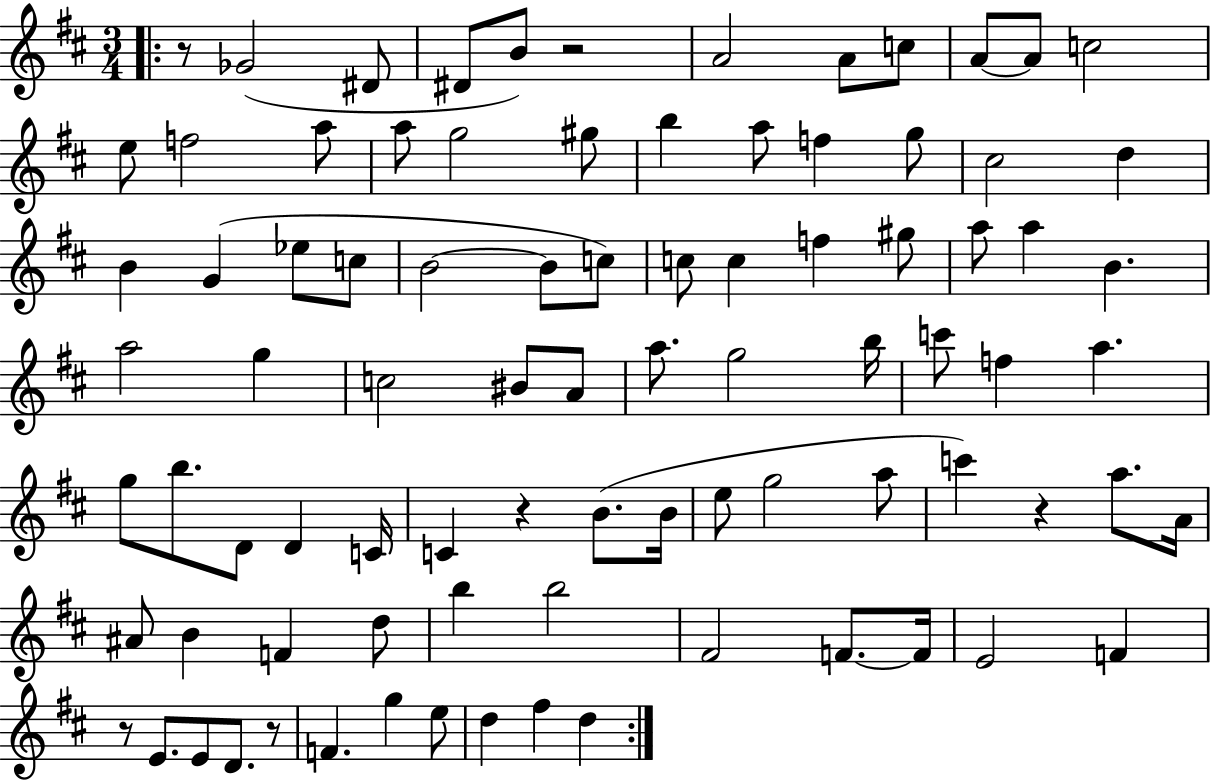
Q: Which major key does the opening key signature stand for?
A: D major